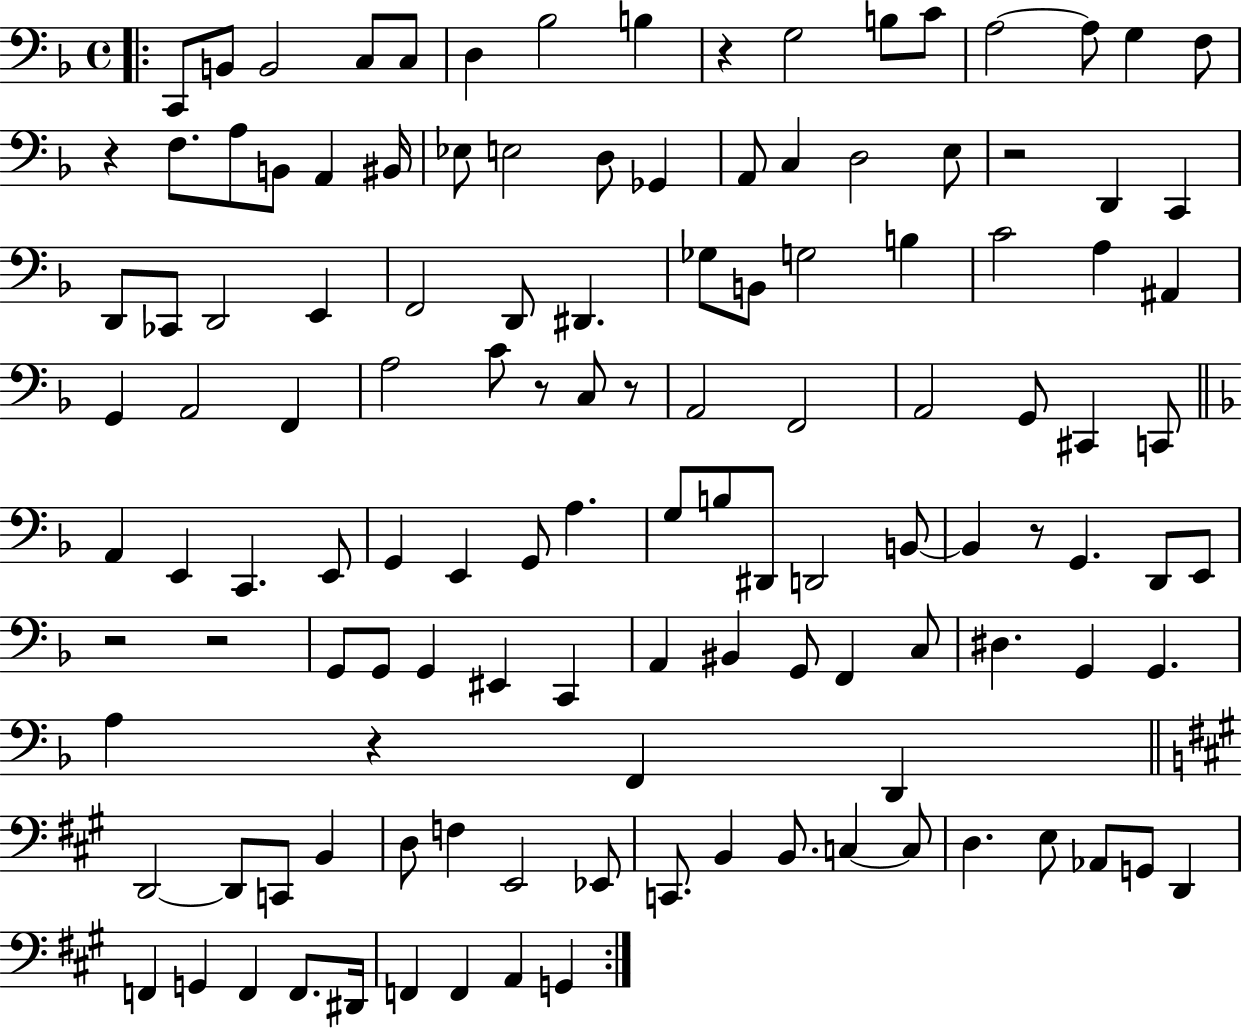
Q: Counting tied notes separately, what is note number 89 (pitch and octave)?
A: D2